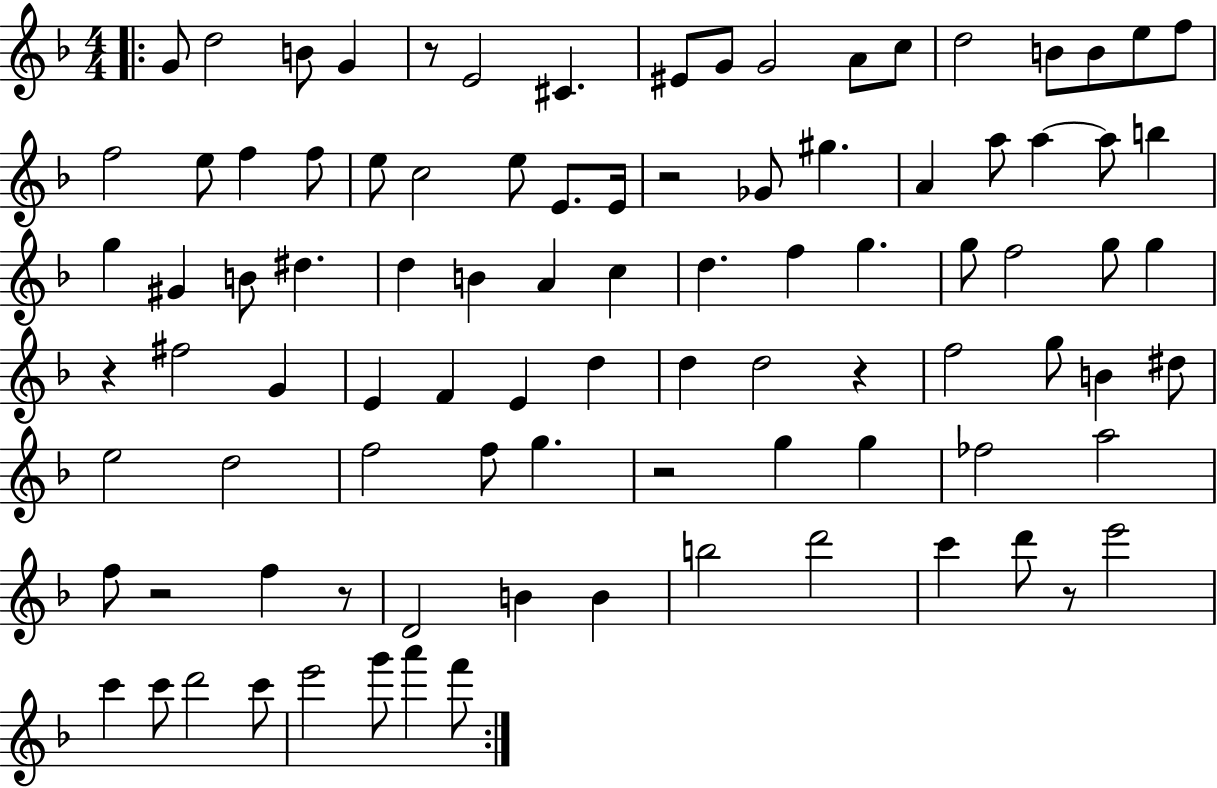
G4/e D5/h B4/e G4/q R/e E4/h C#4/q. E#4/e G4/e G4/h A4/e C5/e D5/h B4/e B4/e E5/e F5/e F5/h E5/e F5/q F5/e E5/e C5/h E5/e E4/e. E4/s R/h Gb4/e G#5/q. A4/q A5/e A5/q A5/e B5/q G5/q G#4/q B4/e D#5/q. D5/q B4/q A4/q C5/q D5/q. F5/q G5/q. G5/e F5/h G5/e G5/q R/q F#5/h G4/q E4/q F4/q E4/q D5/q D5/q D5/h R/q F5/h G5/e B4/q D#5/e E5/h D5/h F5/h F5/e G5/q. R/h G5/q G5/q Fb5/h A5/h F5/e R/h F5/q R/e D4/h B4/q B4/q B5/h D6/h C6/q D6/e R/e E6/h C6/q C6/e D6/h C6/e E6/h G6/e A6/q F6/e